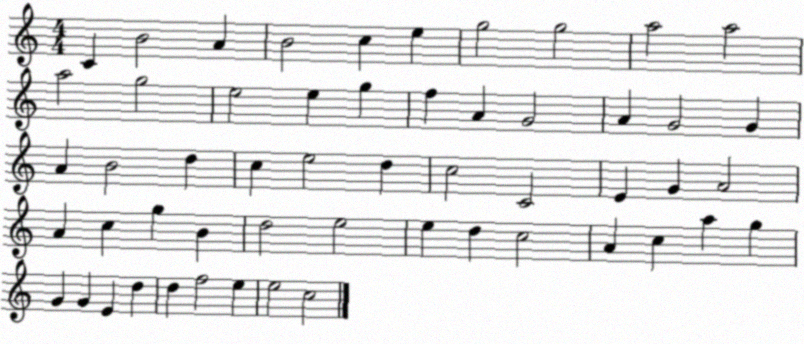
X:1
T:
M:4/4
L:1/8
K:C
C2 B4 A2 | B4 c2 e2 | g4 g4 | a4 a4 |
a4 g4 | e4 e2 g2 | f2 A2 G4 | A2 G4 G2 |
A2 B4 d2 | c2 e4 d2 | c4 C4 | E2 G2 A4 |
A2 c2 g2 B2 | d4 e4 | e2 d2 c4 | A2 c2 a2 g2 |
G2 G2 E2 d2 | d2 f4 e2 | e4 c4 |]